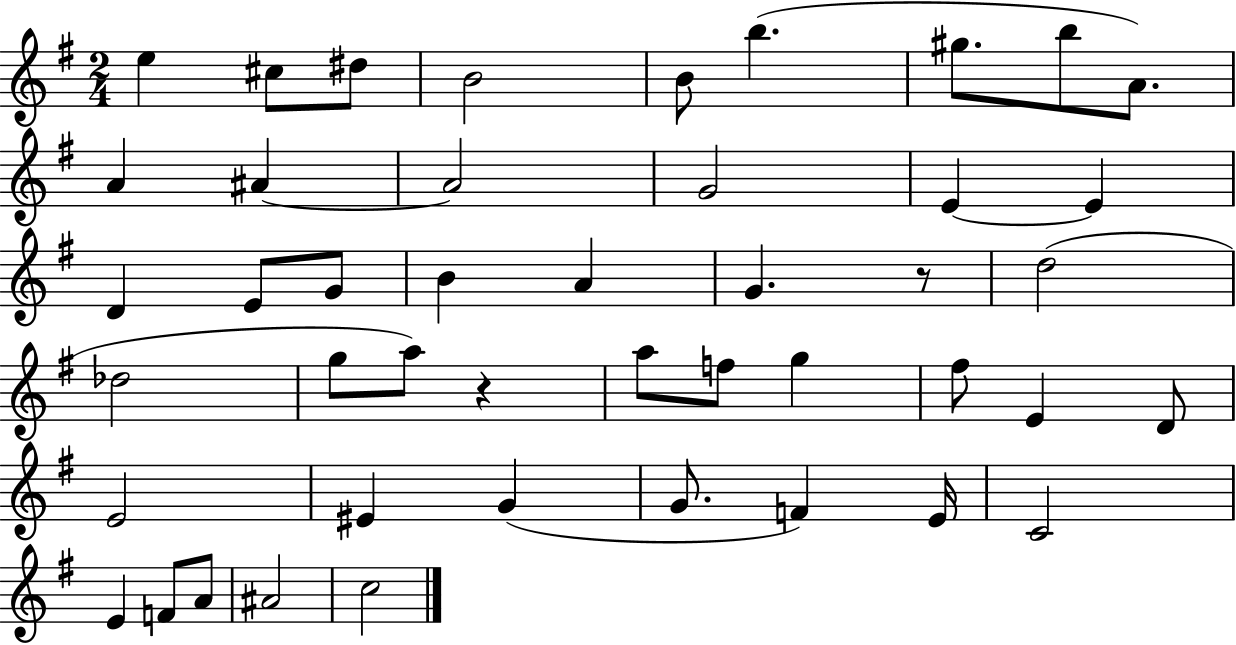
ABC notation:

X:1
T:
M:2/4
L:1/8
K:G
e2 ^c ^d | B4 | B (b3 | ^g3/2 b A3/2) |
A2 ^A2- | ^A4 | G4 | E2- E2 |
D2 E G | B2 A2 | G3 z | (d4 |
_d4 | g a) z2 | a =f g2 | f E2 D |
E4 | ^E2 (G2 | G3/2 =F2) E/2 | C4 |
E2 =F A | ^A4 | c4 |]